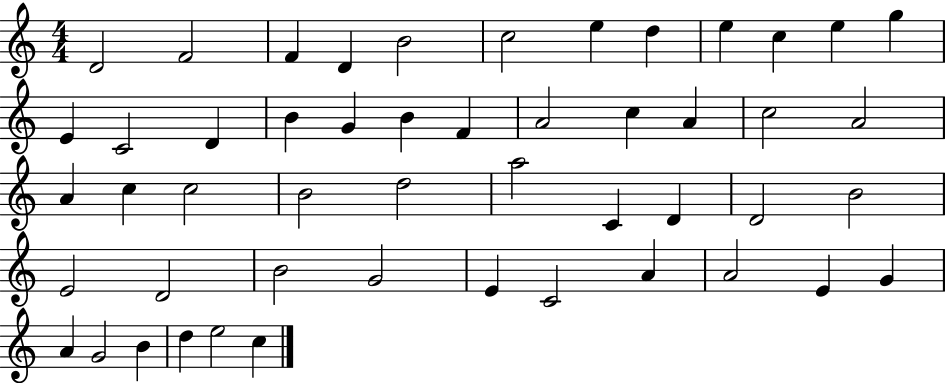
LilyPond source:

{
  \clef treble
  \numericTimeSignature
  \time 4/4
  \key c \major
  d'2 f'2 | f'4 d'4 b'2 | c''2 e''4 d''4 | e''4 c''4 e''4 g''4 | \break e'4 c'2 d'4 | b'4 g'4 b'4 f'4 | a'2 c''4 a'4 | c''2 a'2 | \break a'4 c''4 c''2 | b'2 d''2 | a''2 c'4 d'4 | d'2 b'2 | \break e'2 d'2 | b'2 g'2 | e'4 c'2 a'4 | a'2 e'4 g'4 | \break a'4 g'2 b'4 | d''4 e''2 c''4 | \bar "|."
}